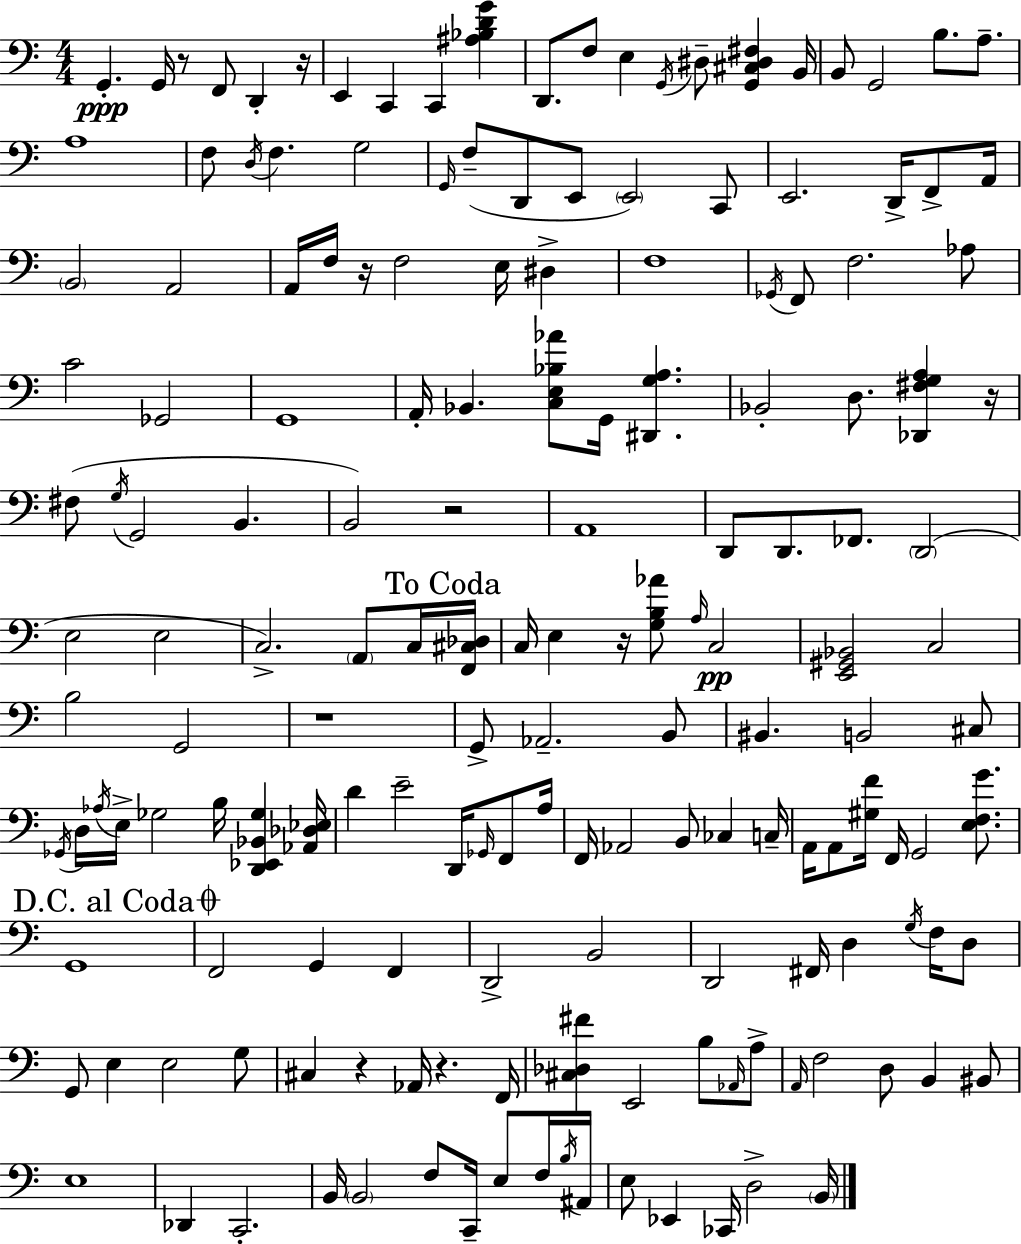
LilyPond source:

{
  \clef bass
  \numericTimeSignature
  \time 4/4
  \key a \minor
  g,4.-.\ppp g,16 r8 f,8 d,4-. r16 | e,4 c,4 c,4 <ais bes d' g'>4 | d,8. f8 e4 \acciaccatura { g,16 } dis8-- <g, cis dis fis>4 b,16 | b,8 g,2 b8. a8.-- | \break a1 | f8 \acciaccatura { d16 } f4. g2 | \grace { g,16 } f8--( d,8 e,8 \parenthesize e,2) c,8 | e,2. d,16-> f,8-> a,16 | \break \parenthesize b,2 a,2 | a,16 f16 r16 f2 e16 dis4-> | f1 | \acciaccatura { ges,16 } f,8 f2. aes8 | \break c'2 ges,2 | g,1 | a,16-. bes,4. <c e bes aes'>8 g,16 <dis, g a>4. | bes,2-. d8. <des, fis g a>4 r16 | \break fis8( \acciaccatura { g16 } g,2 b,4. | b,2) r2 | a,1 | d,8 d,8. fes,8. \parenthesize d,2( | \break e2 e2 | c2.->) \parenthesize a,8 c16 <f, cis des>16 | \once \override Score.RehearsalMark.break-visibility = #begin-of-line-invisible \once \override Score.RehearsalMark.self-alignment-X = #RIGHT \mark "To Coda" c16 e4 r16 <g b aes'>8 \grace { a16 } c2\pp | <e, gis, bes,>2 c2 | \break b2 g,2 | r1 | g,8-> aes,2.-- b,8 | bis,4. b,2 cis8 | \break \acciaccatura { ges,16 } d16 \acciaccatura { aes16 } e16-> ges2 b16 <d, ees, bes, ges>4 <aes, des ees>16 | d'4 e'2-- d,16 \grace { ges,16 } f,8 a16 | f,16 aes,2 b,8 ces4 c16-- | a,16 a,8 <gis f'>16 f,16 g,2 <e f g'>8. | \break g,1 | \once \override Score.RehearsalMark.break-visibility = #begin-of-line-invisible \once \override Score.RehearsalMark.self-alignment-X = #RIGHT \mark "D.C. al Coda" <>^\markup { \musicglyph "scripts.coda" } f,2 g,4 f,4 | d,2-> b,2 | d,2 fis,16 d4 \acciaccatura { g16 } f16 d8 | \break g,8 e4 e2 g8 | cis4 r4 aes,16 r4. f,16 | <cis des fis'>4 e,2 b8 \grace { aes,16 } a8-> | \grace { a,16 } f2 d8 b,4 bis,8 | \break e1 | des,4 c,2.-. | b,16 \parenthesize b,2 f8 c,16-- e8 f16 \acciaccatura { b16 } ais,16 | e8 ees,4 ces,16 d2-> \parenthesize b,16 | \break \bar "|."
}